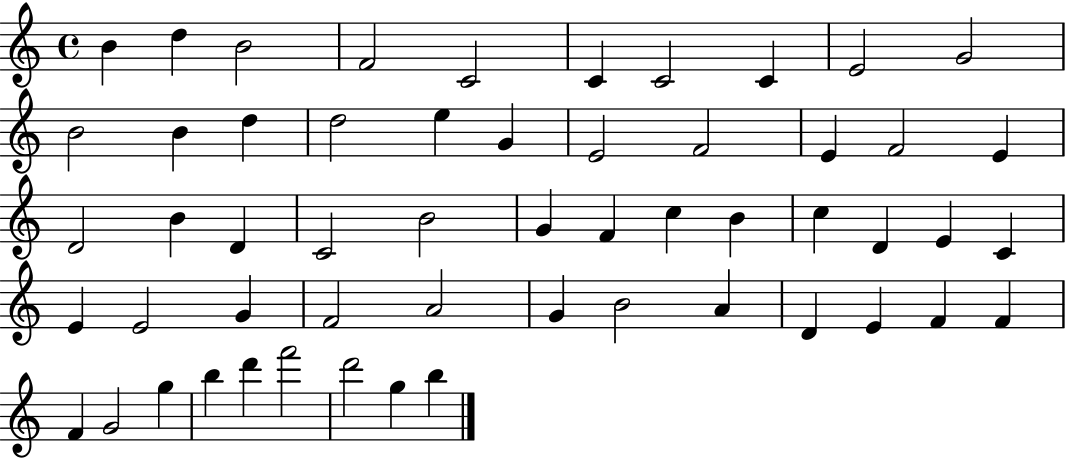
{
  \clef treble
  \time 4/4
  \defaultTimeSignature
  \key c \major
  b'4 d''4 b'2 | f'2 c'2 | c'4 c'2 c'4 | e'2 g'2 | \break b'2 b'4 d''4 | d''2 e''4 g'4 | e'2 f'2 | e'4 f'2 e'4 | \break d'2 b'4 d'4 | c'2 b'2 | g'4 f'4 c''4 b'4 | c''4 d'4 e'4 c'4 | \break e'4 e'2 g'4 | f'2 a'2 | g'4 b'2 a'4 | d'4 e'4 f'4 f'4 | \break f'4 g'2 g''4 | b''4 d'''4 f'''2 | d'''2 g''4 b''4 | \bar "|."
}